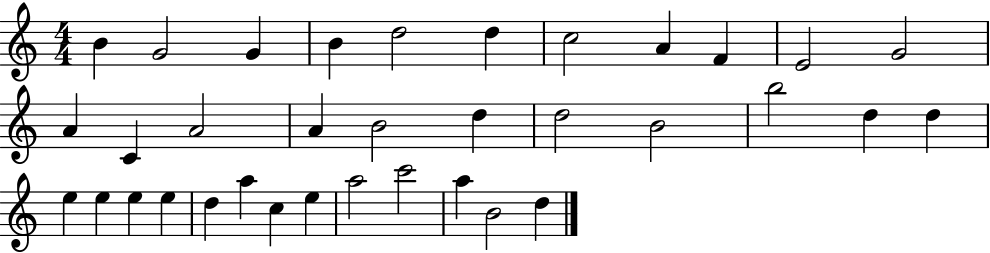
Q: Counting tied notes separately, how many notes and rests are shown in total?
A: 35